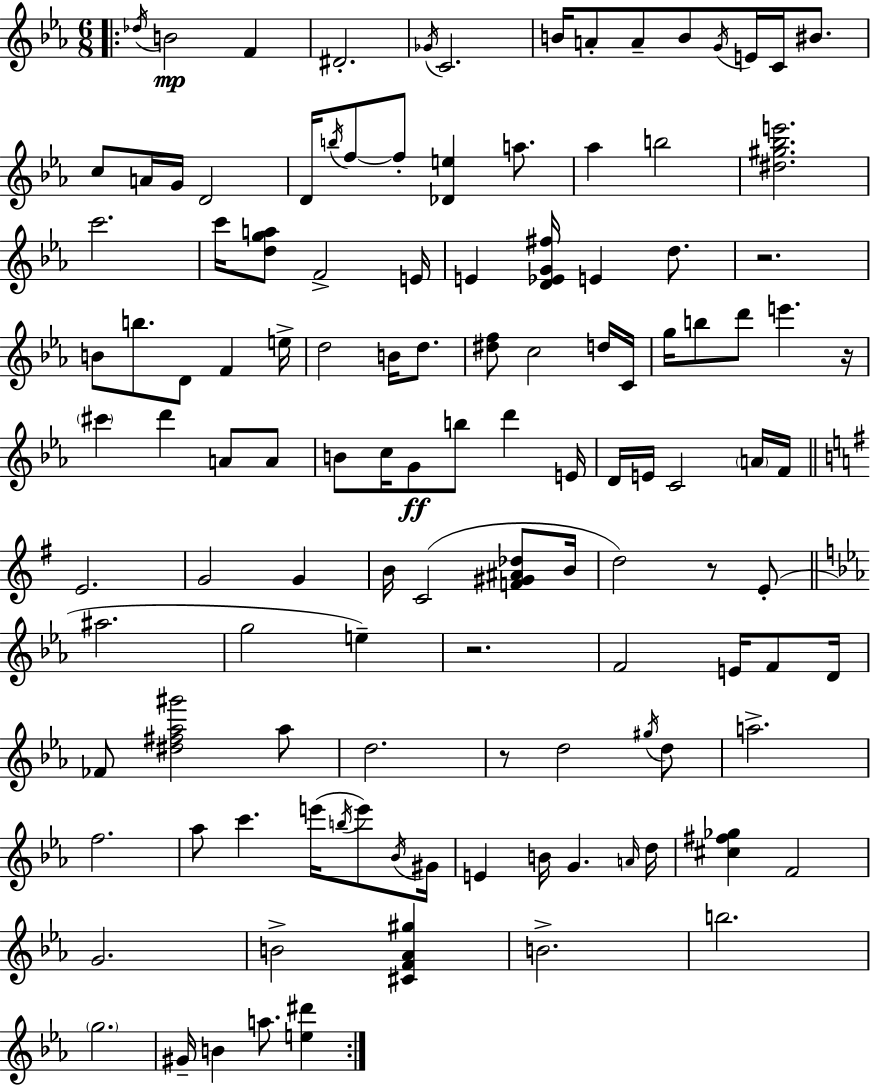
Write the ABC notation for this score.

X:1
T:
M:6/8
L:1/8
K:Cm
|: {/_d/2} !mp!=B4 F2 | .^D6 | {/_G/2} C6 | =B/2 .=A !tenuto!=A =B {/G/2} =E/2 C/2 ^B3/2 |
c =A/2 G/2 D4 | D/2 {/=b/2} f- .f [_D=e]2 =a3/2 | a2 =b4 | [^d^gb=e']6 |
c'6 | c'/2 [dg=a] !accent!F4 =E/2 | =E2 [D_EG^f]/2 =E2 d3/2 | z6 |
=B =b3/2 D F2 !accent!=e/2 | d4 =B/2 d3/2 | [^df] c4 =d/2 C/2 | g/2 =b d' =e'3 z/2 |
^c'2 d'2 =A =A | =B c/2 !ff!G =b d'2 =E/2 | D/2 =E/2 C4 =A/2 F/2 ||
K:G
E6 | G4 G2 | B/2 (C4 [=F^G^A_d] B/2 | d4) z (.E ||
K:Eb
^a6 | g4 !tenuto!=e2) | z6 | F4 =E/2 F D/2 |
_F [^d^fa^g']4 a | d6 | z d4 {/^g/2} d | !accent!=a6 |
f6 | a c'3 (=e'/2 {/=b/2} =e') {/_B/2} ^G/2 | =E2 =B/2 G3 {=A/2} d/2 | [^c^f_g]2 =F4 |
G6 | !accent!=B4 [^CFA^g]2 | !accent!=B6 | =b6 |
g6 | !tenuto!^G/2 =B2 =a3/2 [=e^d']2 :|